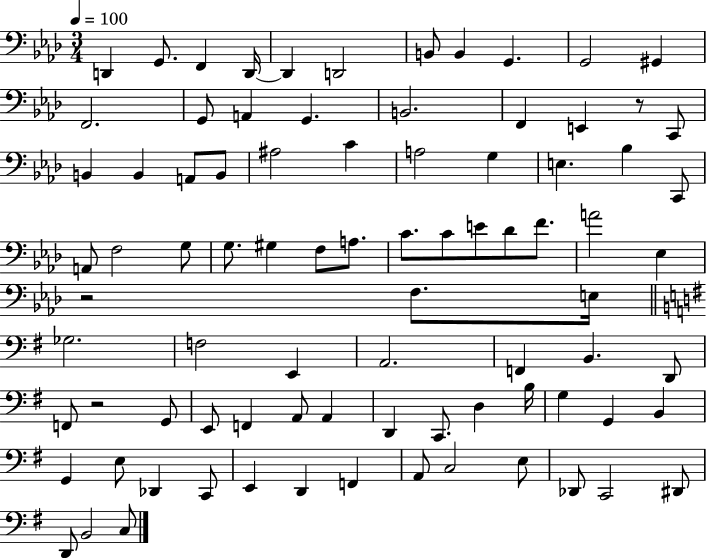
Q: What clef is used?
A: bass